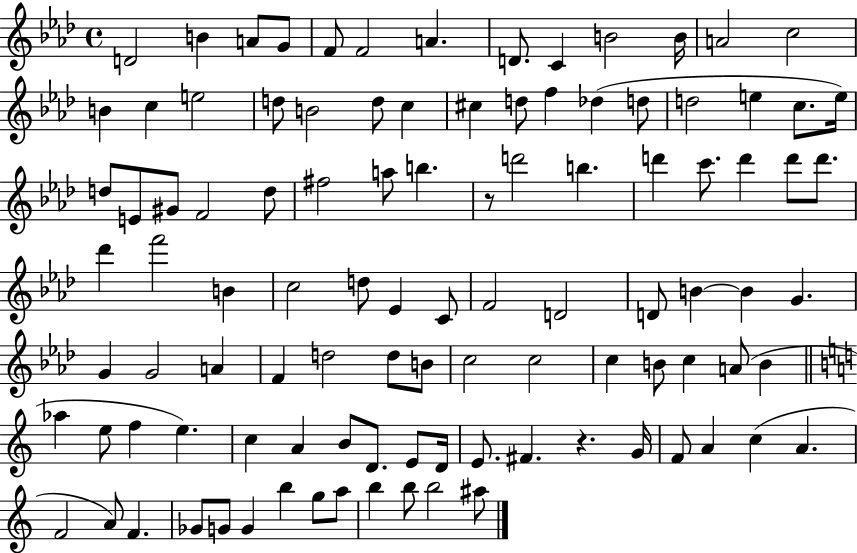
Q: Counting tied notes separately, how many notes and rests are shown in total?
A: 103